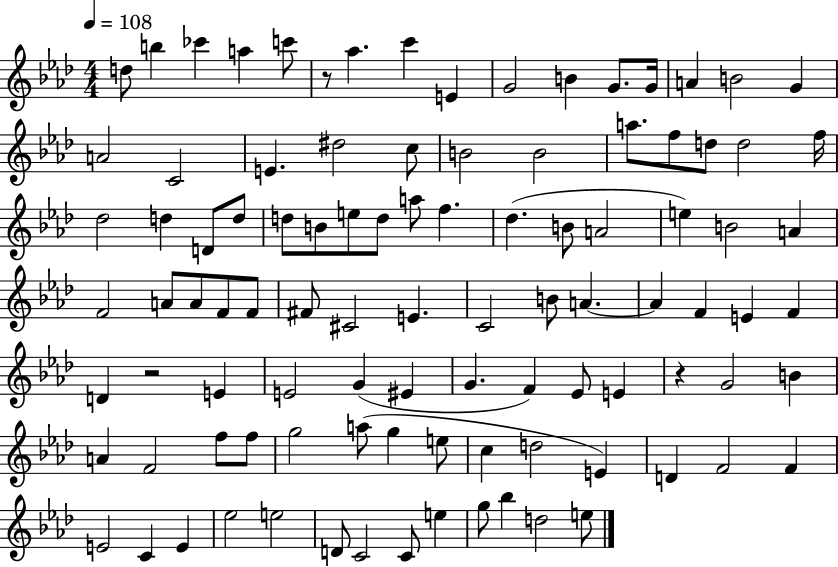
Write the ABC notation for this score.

X:1
T:
M:4/4
L:1/8
Q:1/4=108
K:Ab
=d =b2 _c'2 =a2 =c' | z a3 c'2 =E2 | G4 =B2 G3/2 G/2 | =A2 =B4 G2 |
=A4 C4 | =E3 ^d4 c | =B4 =B4 | =a3/2 f =d =d4 f/2 |
d4 =d2 =D =d | =d =B =e =d =a f3 | (d3 =B =A4 | =e2) =B4 =A2 |
F4 =A =A F F | ^F ^C4 =E3 | C4 =B =A3- | =A2 F2 =E2 F2 |
=D2 z4 =E2 | =E4 (G2 ^E2 | G3 F2) E =E2 | z2 G4 =B2 |
=A2 F4 f f | g4 (=a g2 =e | c2 =d4 =E2) | =D2 F4 F2 |
=E4 C2 =E2 | e4 =e4 | =D C4 C =e2 | g b2 =d4 =e |]